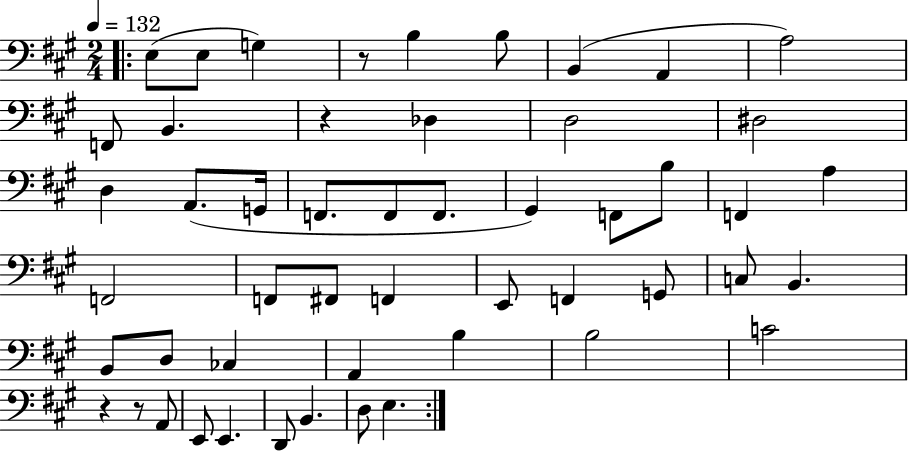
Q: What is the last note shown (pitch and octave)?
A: E3